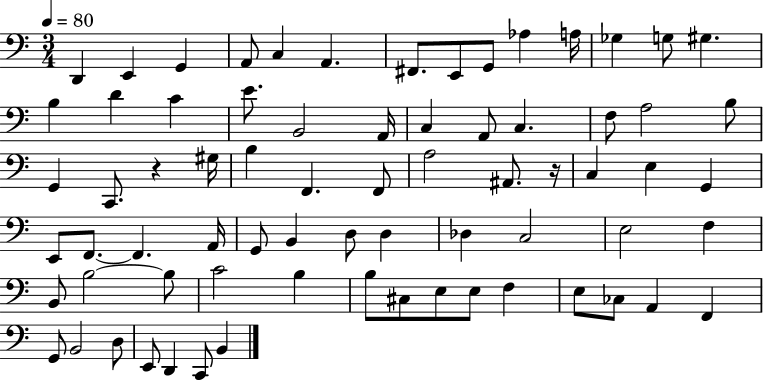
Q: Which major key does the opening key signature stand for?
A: C major